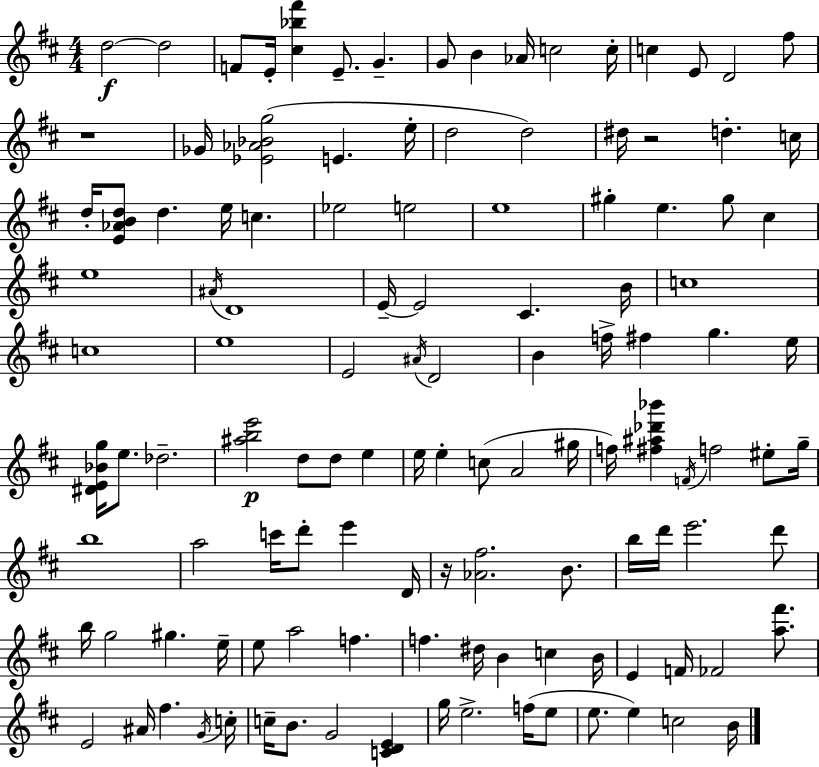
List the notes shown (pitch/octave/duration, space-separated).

D5/h D5/h F4/e E4/s [C#5,Bb5,F#6]/q E4/e. G4/q. G4/e B4/q Ab4/s C5/h C5/s C5/q E4/e D4/h F#5/e R/w Gb4/s [Eb4,Ab4,Bb4,G5]/h E4/q. E5/s D5/h D5/h D#5/s R/h D5/q. C5/s D5/s [E4,Ab4,B4,D5]/e D5/q. E5/s C5/q. Eb5/h E5/h E5/w G#5/q E5/q. G#5/e C#5/q E5/w {A#4/s} D4/w E4/s E4/h C#4/q. B4/s C5/w C5/w E5/w E4/h {A#4/s} D4/h B4/q F5/s F#5/q G5/q. E5/s [D#4,E4,Bb4,G5]/s E5/e. Db5/h. [A#5,B5,E6]/h D5/e D5/e E5/q E5/s E5/q C5/e A4/h G#5/s F5/s [F#5,A#5,Db6,Bb6]/q {F4/s} F5/h E#5/e G5/s B5/w A5/h C6/s D6/e E6/q D4/s R/s [Ab4,F#5]/h. B4/e. B5/s D6/s E6/h. D6/e B5/s G5/h G#5/q. E5/s E5/e A5/h F5/q. F5/q. D#5/s B4/q C5/q B4/s E4/q F4/s Fb4/h [A5,F#6]/e. E4/h A#4/s F#5/q. {G4/s} C5/s C5/s B4/e. G4/h [C4,D4,E4]/q G5/s E5/h. F5/s E5/e E5/e. E5/q C5/h B4/s